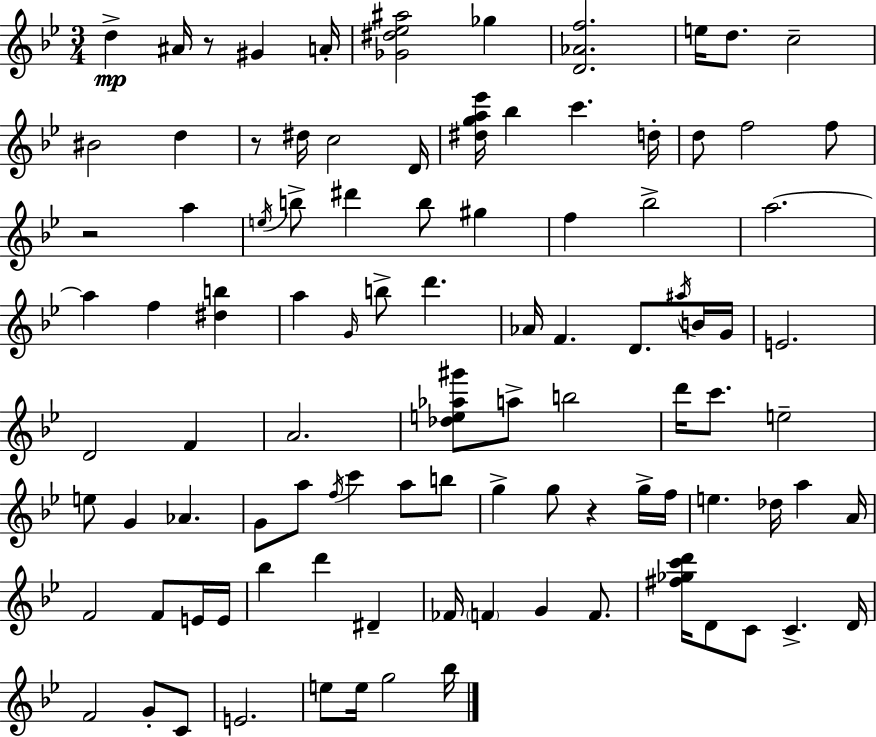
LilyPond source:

{
  \clef treble
  \numericTimeSignature
  \time 3/4
  \key bes \major
  d''4->\mp ais'16 r8 gis'4 a'16-. | <ges' dis'' ees'' ais''>2 ges''4 | <d' aes' f''>2. | e''16 d''8. c''2-- | \break bis'2 d''4 | r8 dis''16 c''2 d'16 | <dis'' g'' a'' ees'''>16 bes''4 c'''4. d''16-. | d''8 f''2 f''8 | \break r2 a''4 | \acciaccatura { e''16 } b''8-> dis'''4 b''8 gis''4 | f''4 bes''2-> | a''2.~ | \break a''4 f''4 <dis'' b''>4 | a''4 \grace { g'16 } b''8-> d'''4. | aes'16 f'4. d'8. \acciaccatura { ais''16 } b'16 g'16 | e'2. | \break d'2 f'4 | a'2. | <des'' e'' aes'' gis'''>8 a''8-> b''2 | d'''16 c'''8. e''2-- | \break e''8 g'4 aes'4. | g'8 a''8 \acciaccatura { f''16 } c'''4 a''8 b''8 | g''4-> g''8 r4 g''16-> f''16 | e''4. des''16 a''4 a'16 | \break f'2 f'8 e'16 e'16 | bes''4 d'''4 dis'4-- | fes'16 \parenthesize f'4 g'4 f'8. | <fis'' ges'' c''' d'''>16 d'8 c'8 c'4.-> d'16 | \break f'2 g'8-. c'8 | e'2. | e''8 e''16 g''2 bes''16 | \bar "|."
}